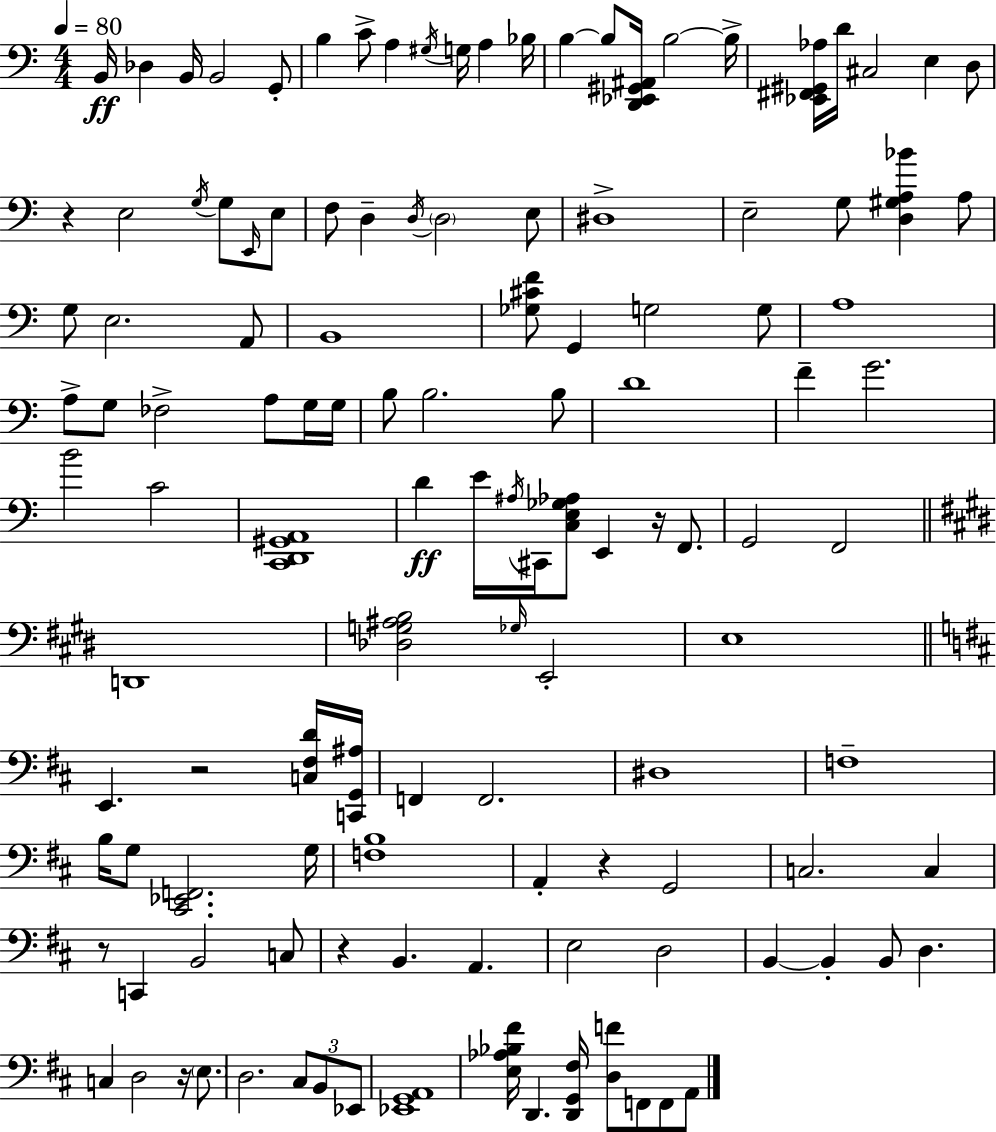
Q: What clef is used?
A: bass